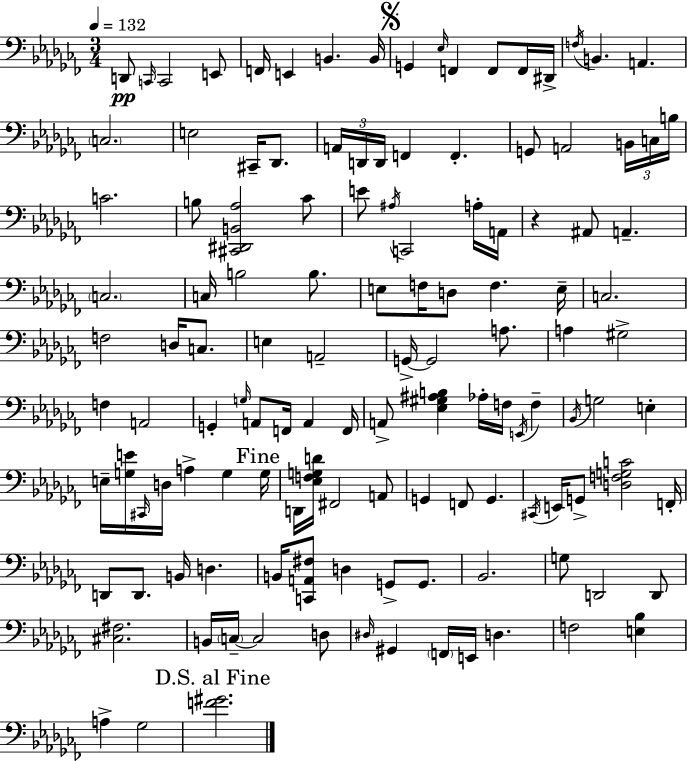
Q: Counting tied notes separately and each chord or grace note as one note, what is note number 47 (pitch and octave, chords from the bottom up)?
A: E3